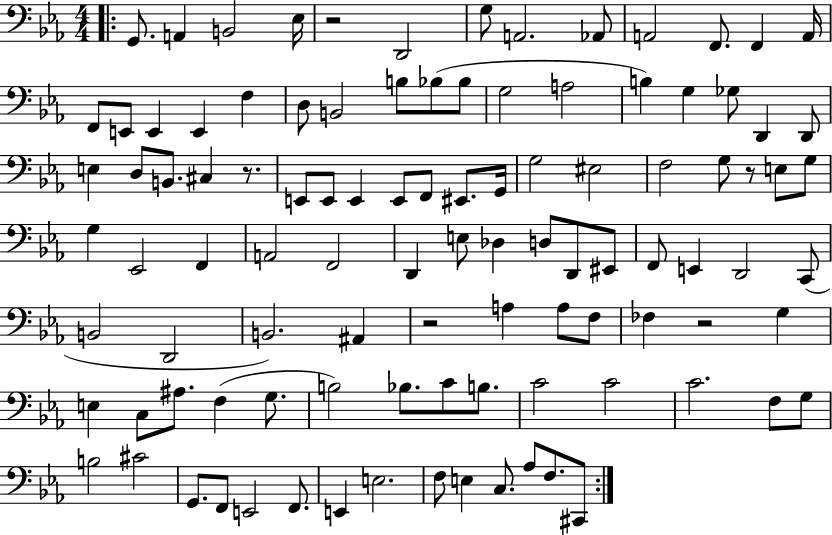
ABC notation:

X:1
T:
M:4/4
L:1/8
K:Eb clef=bass
|: G,,3/2 =A,,2 =B,,4 E,/2 | z4 D,,4 | G, =A,,6 _A,, | =A,,4 F,,3/2 F,,2 =A,,/2 |
F,, =E,, =E,,2 =E,,2 F,2 | D, =B,,4 =B, (_B, _B, | G,4 =A,4 | =B,2) G,2 _G, D,,2 D,, |
=E,2 D, =B,,3/2 ^C,2 z3/2 | =E,, =E,, =E,,2 =E,, F,, ^E,,3/2 G,,/2 | G,4 ^E,4 | F,4 G, z =E, G, |
G,2 E,,4 F,,2 | =A,,4 F,,4 | D,,2 =E, _D,2 =D, =D,, ^E,, | F,, =E,,2 D,,4 (C,, |
=B,,4 D,,4 | =B,,6) ^A,,2 | z4 =A,2 =A, F, | _F,2 z4 G,2 |
=E,2 C, ^A,3/2 (F,2 G,3/2 | =B,4) _B,3/2 C =B,3/2 | C4 C4 | C6 F, G, |
=B,4 ^C4 | G,,3/2 F,, =E,,4 F,,3/2 | =E,,2 =E,6 | F, =E,2 C,3/2 A, F,3/2 ^C,, :|